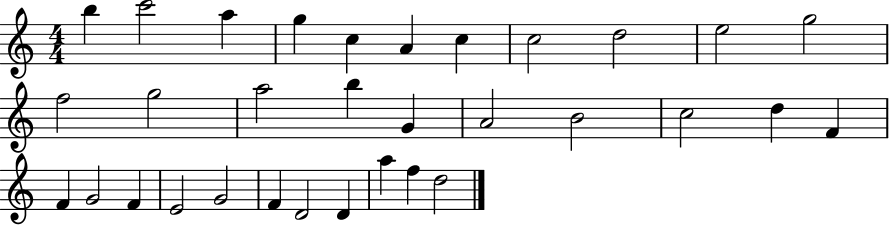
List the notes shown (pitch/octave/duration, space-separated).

B5/q C6/h A5/q G5/q C5/q A4/q C5/q C5/h D5/h E5/h G5/h F5/h G5/h A5/h B5/q G4/q A4/h B4/h C5/h D5/q F4/q F4/q G4/h F4/q E4/h G4/h F4/q D4/h D4/q A5/q F5/q D5/h